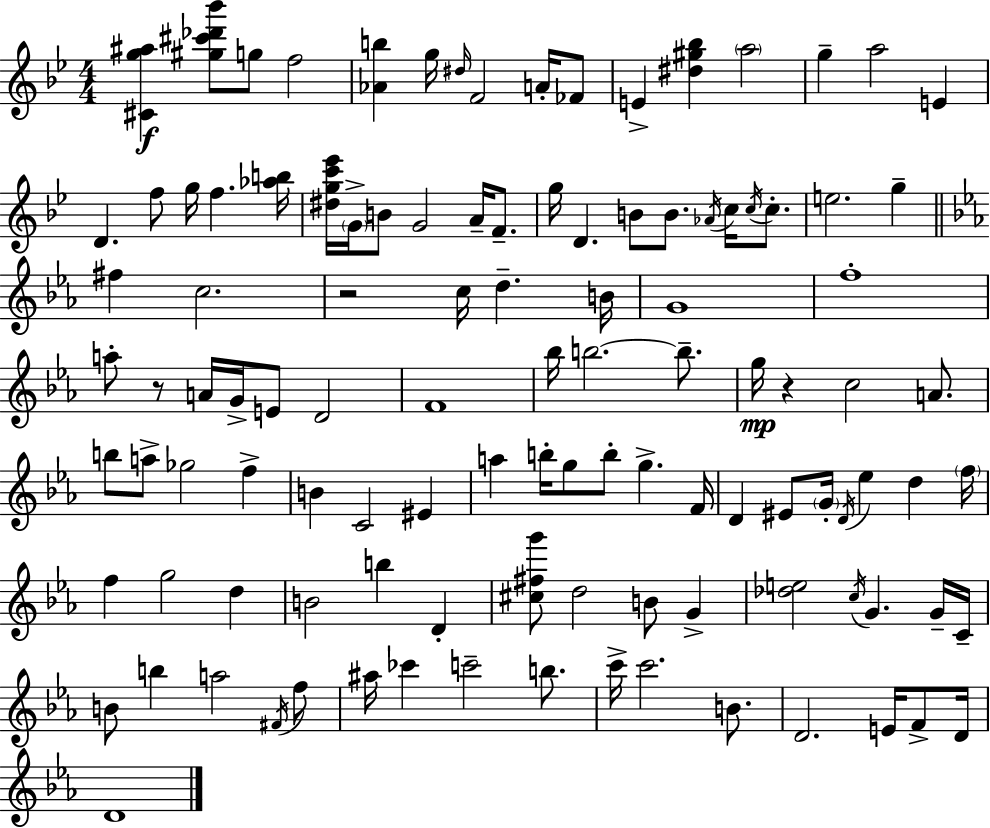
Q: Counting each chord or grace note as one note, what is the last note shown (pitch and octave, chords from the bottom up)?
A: D4